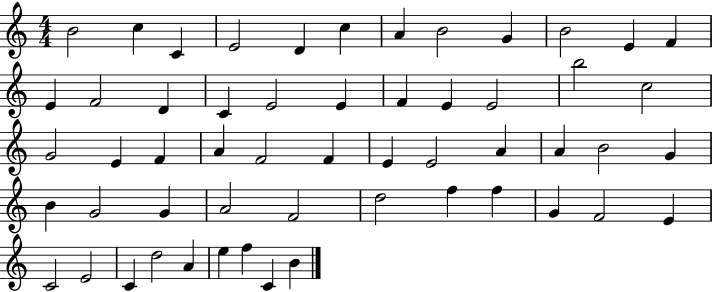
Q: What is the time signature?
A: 4/4